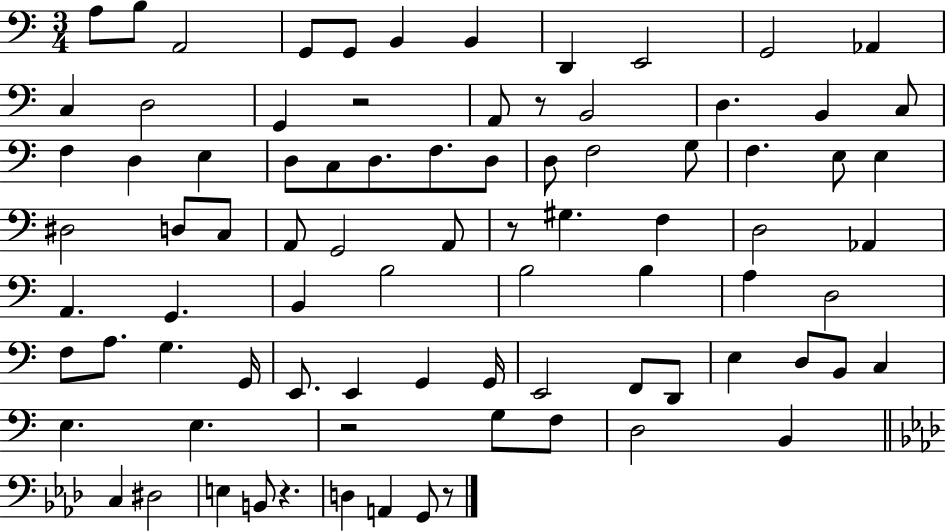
{
  \clef bass
  \numericTimeSignature
  \time 3/4
  \key c \major
  a8 b8 a,2 | g,8 g,8 b,4 b,4 | d,4 e,2 | g,2 aes,4 | \break c4 d2 | g,4 r2 | a,8 r8 b,2 | d4. b,4 c8 | \break f4 d4 e4 | d8 c8 d8. f8. d8 | d8 f2 g8 | f4. e8 e4 | \break dis2 d8 c8 | a,8 g,2 a,8 | r8 gis4. f4 | d2 aes,4 | \break a,4. g,4. | b,4 b2 | b2 b4 | a4 d2 | \break f8 a8. g4. g,16 | e,8. e,4 g,4 g,16 | e,2 f,8 d,8 | e4 d8 b,8 c4 | \break e4. e4. | r2 g8 f8 | d2 b,4 | \bar "||" \break \key f \minor c4 dis2 | e4 b,8 r4. | d4 a,4 g,8 r8 | \bar "|."
}